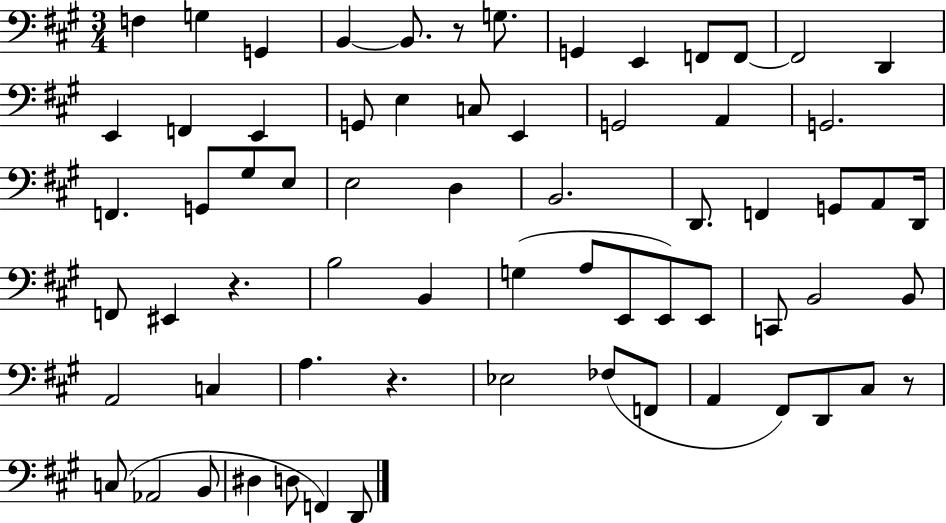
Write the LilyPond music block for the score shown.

{
  \clef bass
  \numericTimeSignature
  \time 3/4
  \key a \major
  f4 g4 g,4 | b,4~ b,8. r8 g8. | g,4 e,4 f,8 f,8~ | f,2 d,4 | \break e,4 f,4 e,4 | g,8 e4 c8 e,4 | g,2 a,4 | g,2. | \break f,4. g,8 gis8 e8 | e2 d4 | b,2. | d,8. f,4 g,8 a,8 d,16 | \break f,8 eis,4 r4. | b2 b,4 | g4( a8 e,8 e,8) e,8 | c,8 b,2 b,8 | \break a,2 c4 | a4. r4. | ees2 fes8( f,8 | a,4 fis,8) d,8 cis8 r8 | \break c8( aes,2 b,8 | dis4 d8 f,4) d,8 | \bar "|."
}